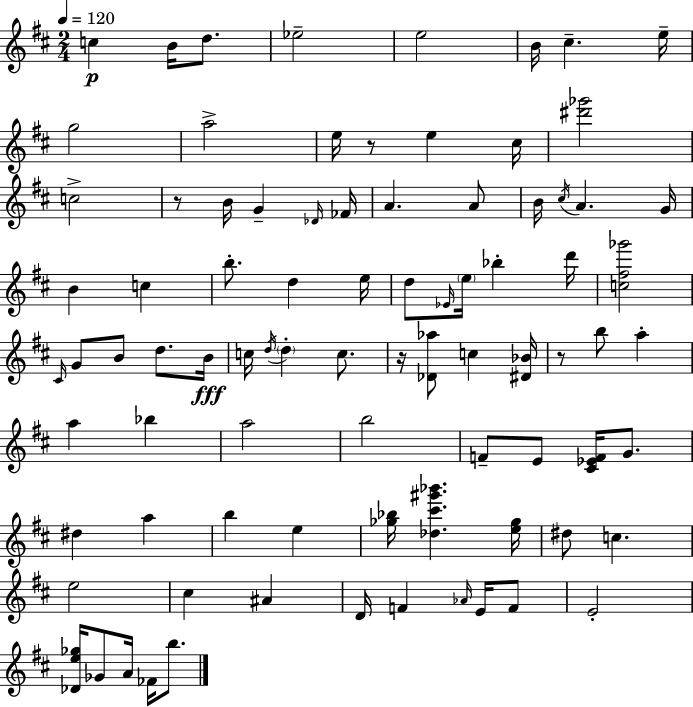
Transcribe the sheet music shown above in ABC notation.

X:1
T:
M:2/4
L:1/8
Q:1/4=120
K:D
!p!=c2 B/2 d3/2 | !tenuto!_e4 | e4 | B/2 !tenuto!c3 !tenuto!e/2 |
g4 | !accent!a4 | e/2 z e2 c/2 | [^d'_g']4 |
!accent!=c4 | z B/2 !tenuto!G2 {_D/2} _F/2 | A3 A | B/2 {/c/2} A3 G/2 |
B2 =c2 | .b3/2 d2 e/2 | d {_E/2} =e/2 ._b2 d'/2 | [=cf_g']4 |
{C/2} G B d3/2 !fff!B/2 | =c/2 {/d/2} .d2 =c3/2 | z/2 [_D_a] =c2 [^D_B]/2 | z b .a2 |
a2 _b2 | a4 | b4 | !tenuto!=F E [C_E=F]/2 G3/2 |
^d2 a2 | b2 e2 | [_g_b]/2 [_dc'^g'_b']3 [e_g]/2 | ^d =c3 |
e4 | c2 ^A2 | D/2 =F2 {_A/2} E/2 =F | .E4 |
[_De_g]/2 _G A/2 _F/2 b3/2 |]